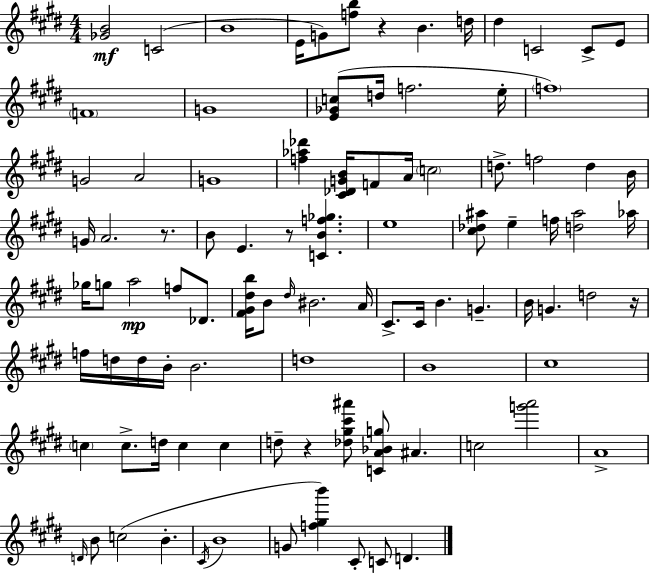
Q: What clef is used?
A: treble